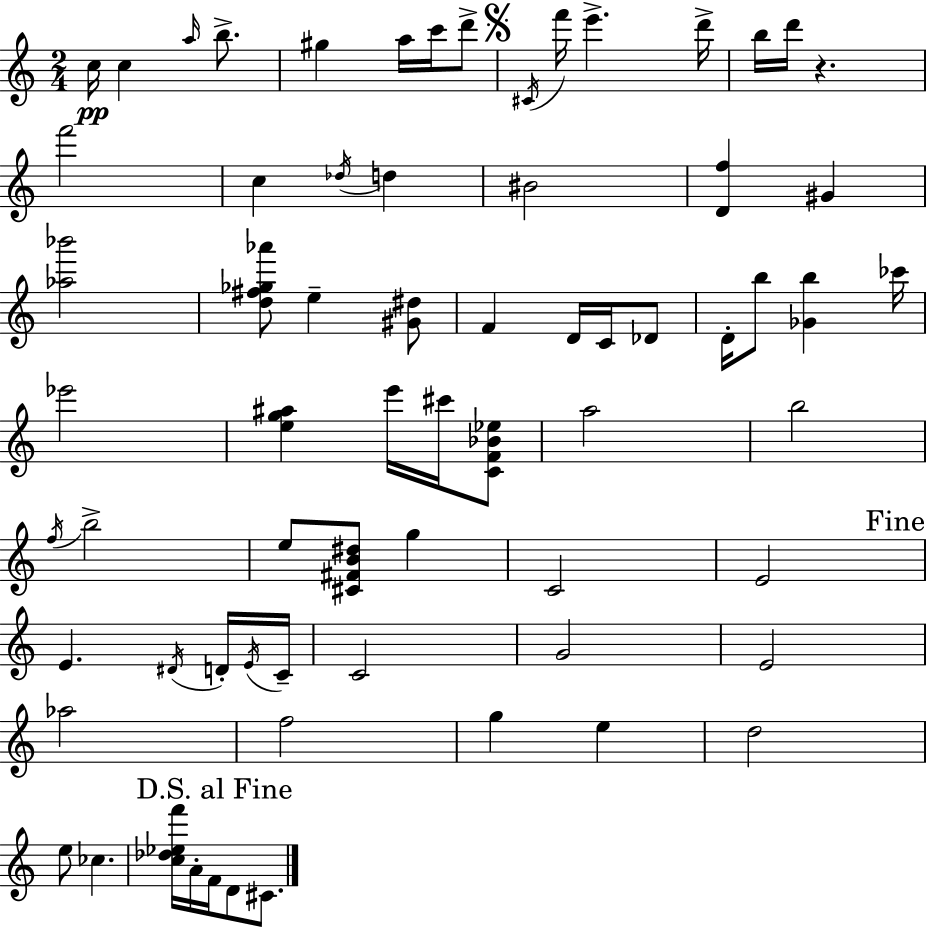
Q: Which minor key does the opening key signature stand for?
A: A minor